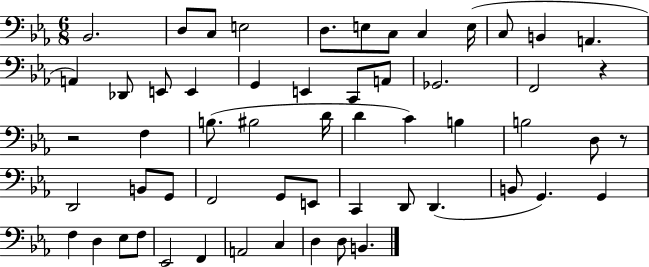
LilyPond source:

{
  \clef bass
  \numericTimeSignature
  \time 6/8
  \key ees \major
  bes,2. | d8 c8 e2 | d8. e8 c8 c4 e16( | c8 b,4 a,4. | \break a,4) des,8 e,8 e,4 | g,4 e,4 c,8 a,8 | ges,2. | f,2 r4 | \break r2 f4 | b8.( bis2 d'16 | d'4 c'4) b4 | b2 d8 r8 | \break d,2 b,8 g,8 | f,2 g,8 e,8 | c,4 d,8 d,4.( | b,8 g,4.) g,4 | \break f4 d4 ees8 f8 | ees,2 f,4 | a,2 c4 | d4 d8 b,4. | \break \bar "|."
}